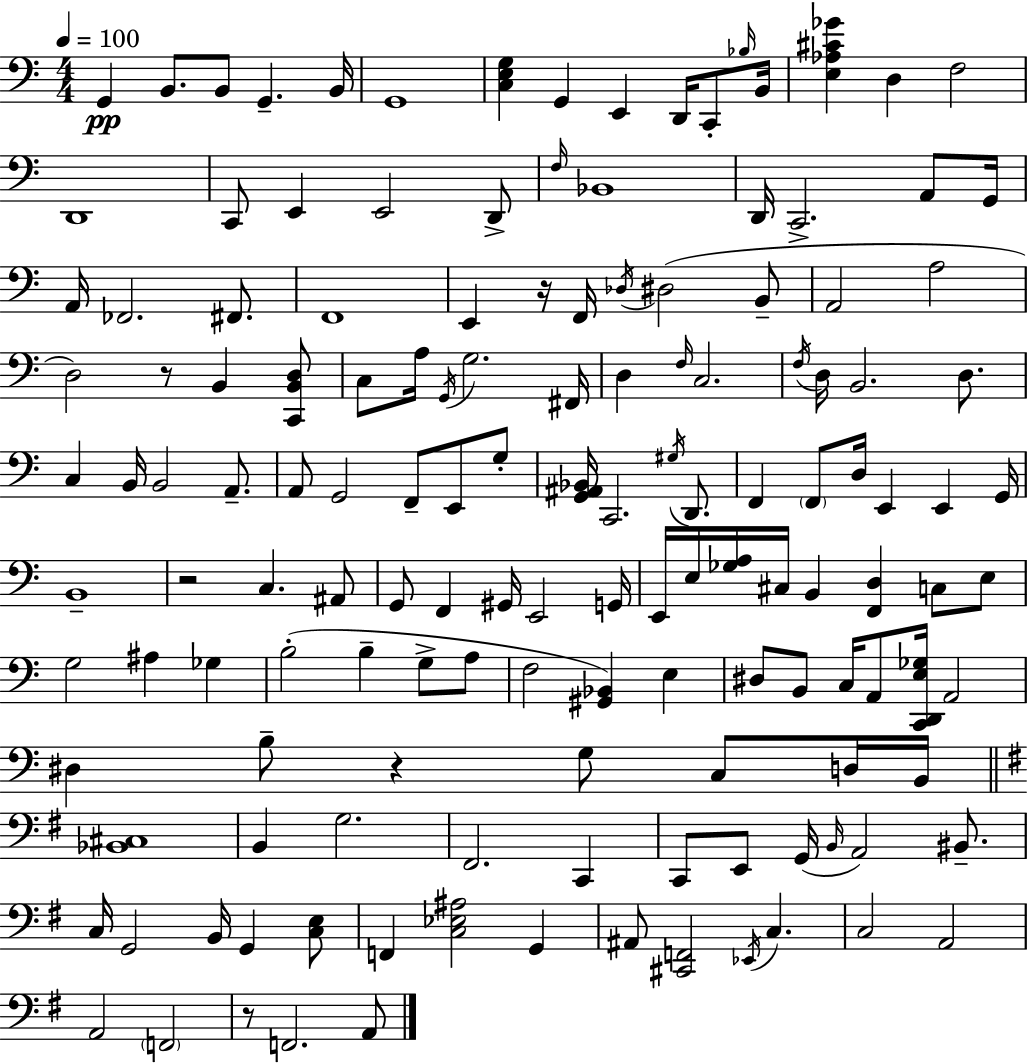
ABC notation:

X:1
T:
M:4/4
L:1/8
Q:1/4=100
K:Am clef=bass
!pp!G,,2 B,,3/2 B,, !tenuto!G,,3 B,,/2 | G,,8 | [C,E,G,]2 G,,2 E,,2 D,,/2 .C,, {_B,/2} =B,,/2 | [E,_A,^C_G]2 D,2 F,4 |
D,,8 | C,, E,,2 E,,4 !accent!D,, | {F,/2} _B,,8 | D,,/2 !accent!C,,6 A,, G,,/2 |
A,,/2 _F,,6 ^F,,3/2 | F,,8 | E,,2 z/2 F,,/2 {/_D,/2} (^D,4 !tenuto!B,, | A,,4 A,4 |
D,4) z B,,2 [C,,B,,D,] | C, A,/2 {/G,,/2} G,6 ^F,,/2 | D,2 {F,/2} C,6 | {/F,/2} D,/2 B,,6 D,3/2 |
C,2 B,,/2 B,,4 !tenuto!A,,3/2 | A,, G,,4 !tenuto!F,, E,, .G, | [G,,^A,,_B,,]/2 C,,6 {/^G,/2} D,,3/2 | F,,2 F,, D,/2 E,,2 E,,2 G,,/2 |
!tenuto!B,,8 | z4 C,3 ^A,, | G,, F,,2 ^G,,/2 E,,4 =G,,/2 | E,,/2 E,/2 [_G,A,]/2 ^C,/2 B,,2 [F,,D,]2 =C, E, |
G,4 ^A,2 _G,2 | (.B,4 !tenuto!B,2 !accent!G, A, | F,4 [^G,,_B,,]2) E,2 | ^D, B,, C,/2 A,, [C,,=D,,E,_G,]/2 A,,4 |
^D,2 !tenuto!B, z2 G, C, =D,/2 B,,/2 ||
K:G clef=bass
[_B,,^C,]8 | B,,2 G,6 | F,,6 C,,2 | C,, E,, (G,,/2 {B,,/2} A,,4) !tenuto!^B,,3/2 |
C,/2 G,,4 B,,/2 G,,2 [C,E,] | =F,,2 [C,_E,^A,]4 G,,2 | ^A,, [^C,,=F,,]4 {/_E,,/2} =C,3 | C,4 A,,4 |
A,,4 =F,,4 | z =F,,6 A,, |]